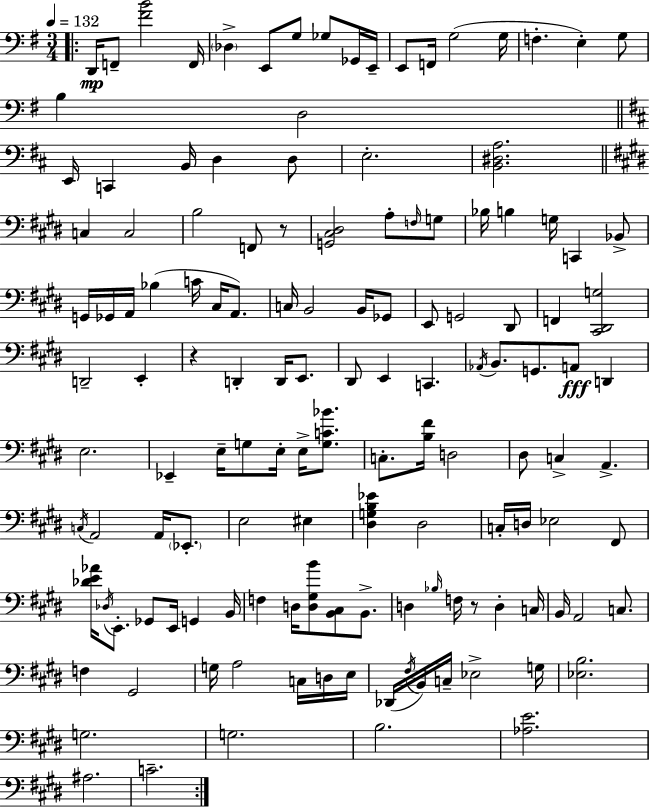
{
  \clef bass
  \numericTimeSignature
  \time 3/4
  \key g \major
  \tempo 4 = 132
  \repeat volta 2 { \bar ".|:" d,16\mp f,8-- <fis' b'>2 f,16 | \parenthesize des4-> e,8 g8 ges8 ges,16 e,16-- | e,8 f,16 g2( g16 | f4.-. e4-.) g8 | \break b4 d2 | \bar "||" \break \key b \minor e,16 c,4 b,16 d4 d8 | e2.-. | <b, dis a>2. | \bar "||" \break \key e \major c4 c2 | b2 f,8 r8 | <g, cis dis>2 a8-. \grace { f16 } g8 | bes16 b4 g16 c,4 bes,8-> | \break g,16 ges,16 a,16 bes4( c'16 cis16 a,8.) | c16 b,2 b,16 ges,8 | e,8 g,2 dis,8 | f,4 <cis, dis, g>2 | \break d,2-- e,4-. | r4 d,4-. d,16 e,8. | dis,8 e,4 c,4. | \acciaccatura { aes,16 } b,8. g,8. a,8\fff d,4 | \break e2. | ees,4-- e16-- g8 e16-. e16-> <g c' bes'>8. | c8.-. <b fis'>16 d2 | dis8 c4-> a,4.-> | \break \acciaccatura { c16 } a,2 a,16 \parenthesize ees,8.-. | e2 eis4 | <dis g b ees'>4 dis2 | c16-. d16 ees2 fis,8 | \break <des' e' aes'>16 \acciaccatura { des16 } e,8.-. ges,8 e,16 g,4 b,16 | f4 d16 <d gis b'>8 <b, cis>8 b,8.-> | d4 \grace { bes16 } f16 r8 d4-. c16 | b,16 a,2 c8. | \break f4 gis,2 | g16 a2 c16 d16 e16 | des,16( \acciaccatura { fis16 } b,16) c16-- ees2-> g16 | <ees b>2. | \break g2. | g2. | b2. | <aes e'>2. | \break ais2. | c'2.-- | }
}